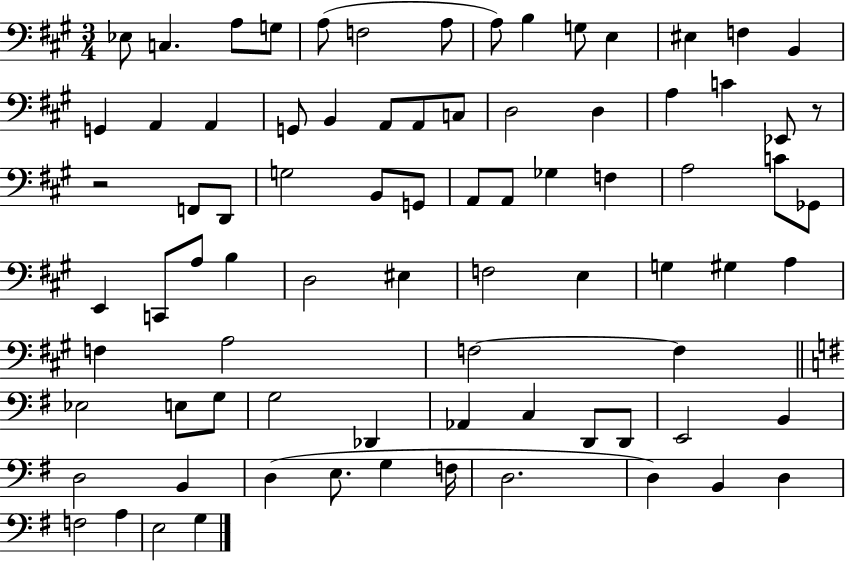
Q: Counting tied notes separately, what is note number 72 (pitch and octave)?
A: D3